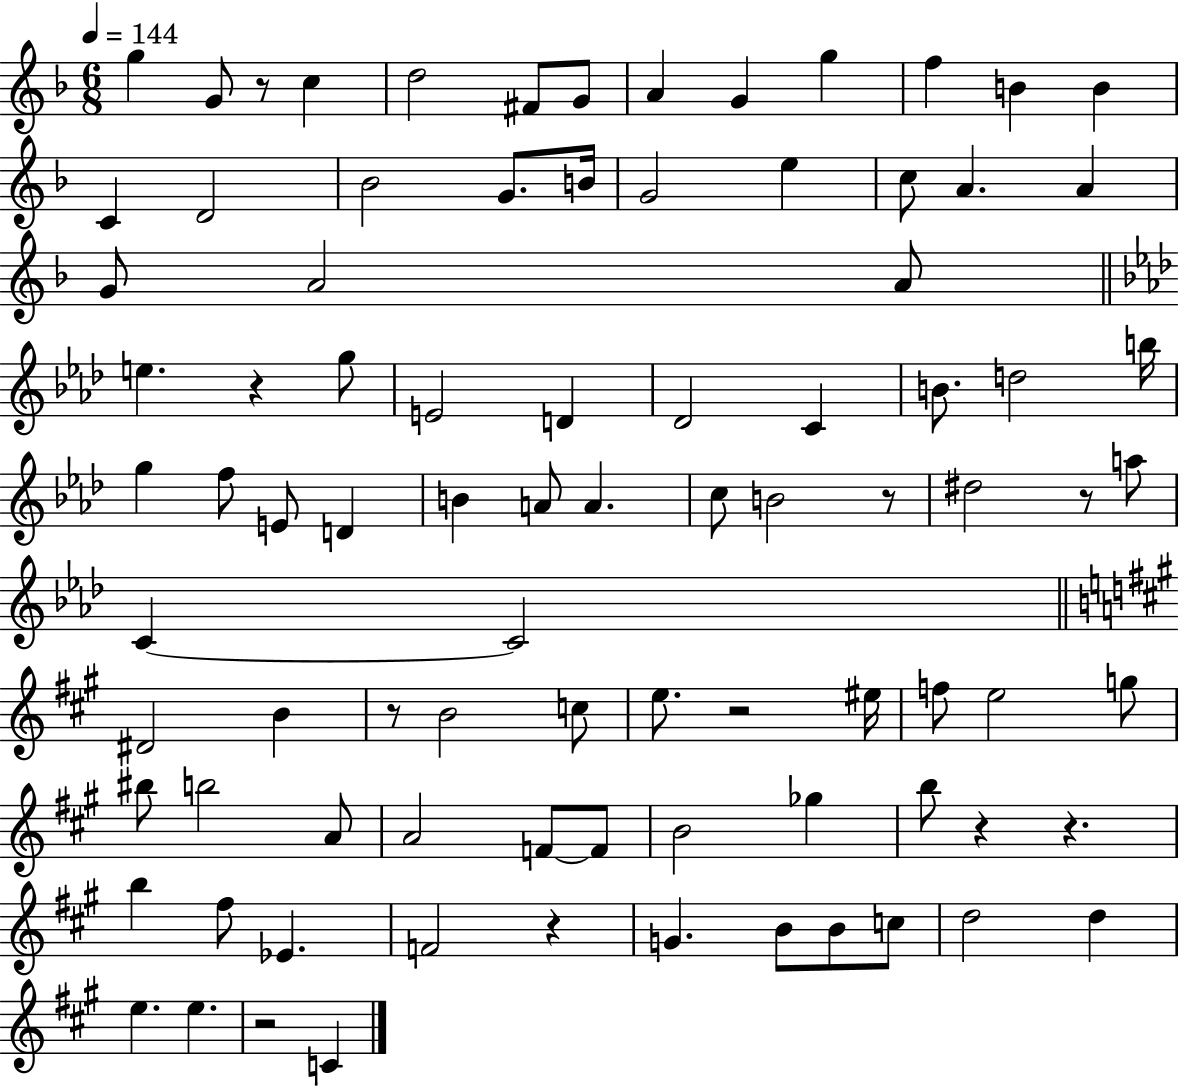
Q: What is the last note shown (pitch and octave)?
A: C4